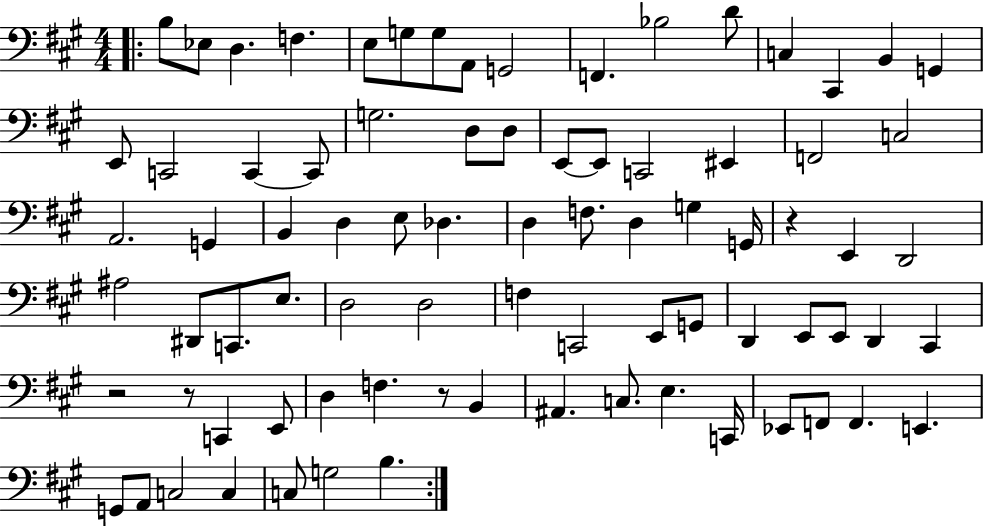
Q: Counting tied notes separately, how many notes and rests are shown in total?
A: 81